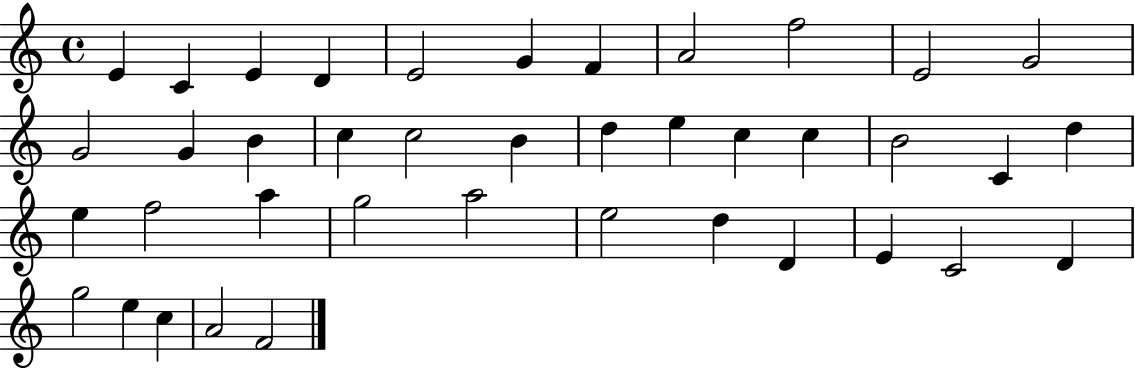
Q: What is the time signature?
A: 4/4